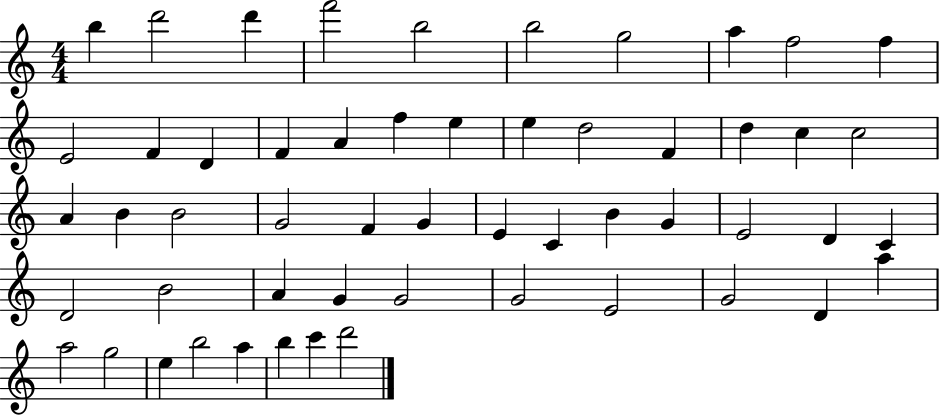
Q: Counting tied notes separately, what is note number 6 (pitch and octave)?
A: B5